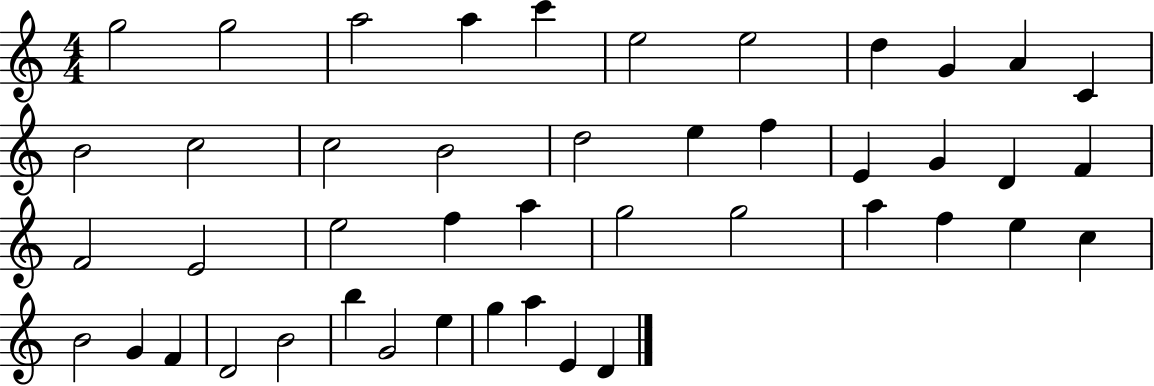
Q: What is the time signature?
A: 4/4